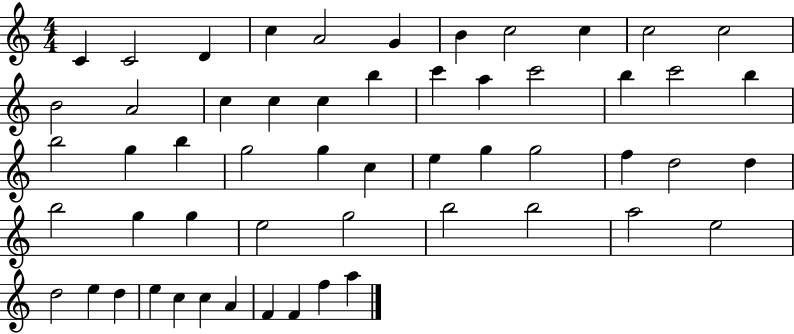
{
  \clef treble
  \numericTimeSignature
  \time 4/4
  \key c \major
  c'4 c'2 d'4 | c''4 a'2 g'4 | b'4 c''2 c''4 | c''2 c''2 | \break b'2 a'2 | c''4 c''4 c''4 b''4 | c'''4 a''4 c'''2 | b''4 c'''2 b''4 | \break b''2 g''4 b''4 | g''2 g''4 c''4 | e''4 g''4 g''2 | f''4 d''2 d''4 | \break b''2 g''4 g''4 | e''2 g''2 | b''2 b''2 | a''2 e''2 | \break d''2 e''4 d''4 | e''4 c''4 c''4 a'4 | f'4 f'4 f''4 a''4 | \bar "|."
}